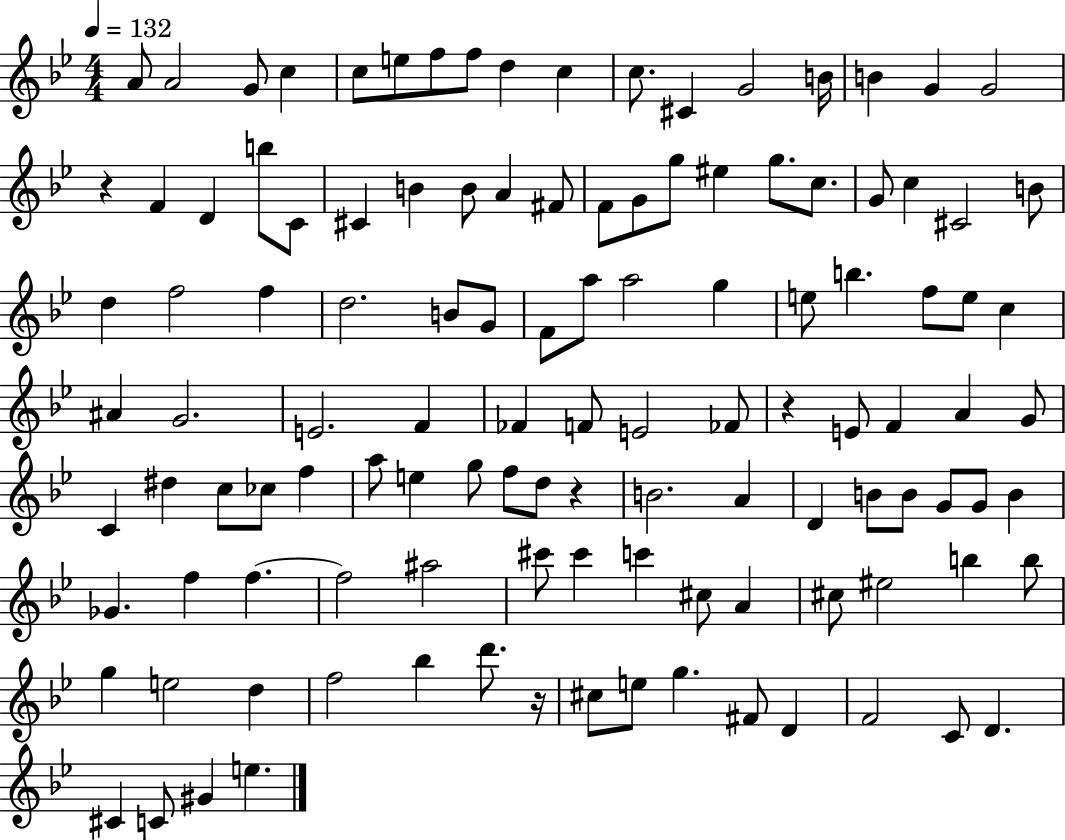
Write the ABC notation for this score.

X:1
T:
M:4/4
L:1/8
Q:1/4=132
K:Bb
A A4 G c2 | c =e f f d2 c2 | c3/2 ^C2 G4 =B/2 | =B2 G2 G4 |
z2 F2 D2 =b C | ^C2 =B2 =B A2 ^F | F G g ^e2 g3/2 c3/2 | G c2 ^C4 =B |
d2 f4 f2 | d6 =B G | F a a4 g2 | =e =b3 f =e c2 |
^A2 G6 | =E6 F2 | _F2 =F =E4 _F | z2 =E F2 A2 G |
C2 ^d2 c _c f2 | a =e2 g f d z2 | =B6 A2 | D2 =B =B G G =B2 |
_G3 f2 f3- | f4 ^a4 | ^c' ^c'2 =c'2 ^c A2 | ^c ^e4 =b2 =b |
g2 =e4 d2 | f4 b2 d'3/2 z/2 | ^c =e g3 ^F D2 | F4 C D3 |
^C2 =C ^G2 =e3 |]